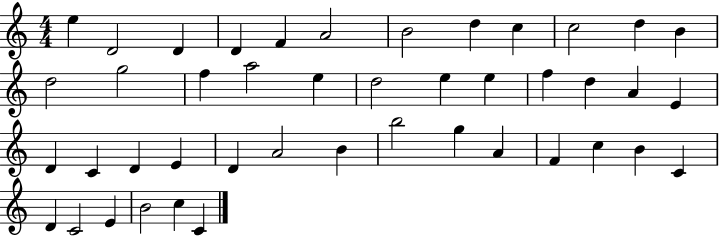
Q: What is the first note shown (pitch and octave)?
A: E5